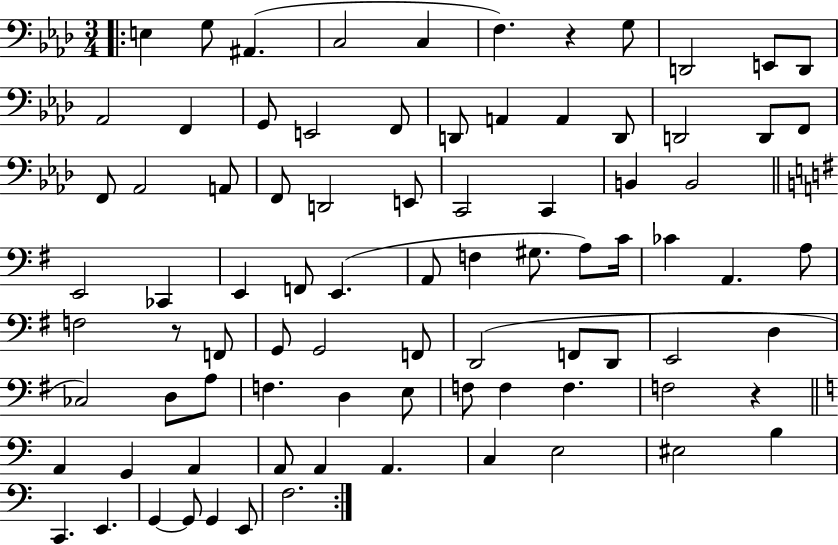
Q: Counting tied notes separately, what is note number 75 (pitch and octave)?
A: B3